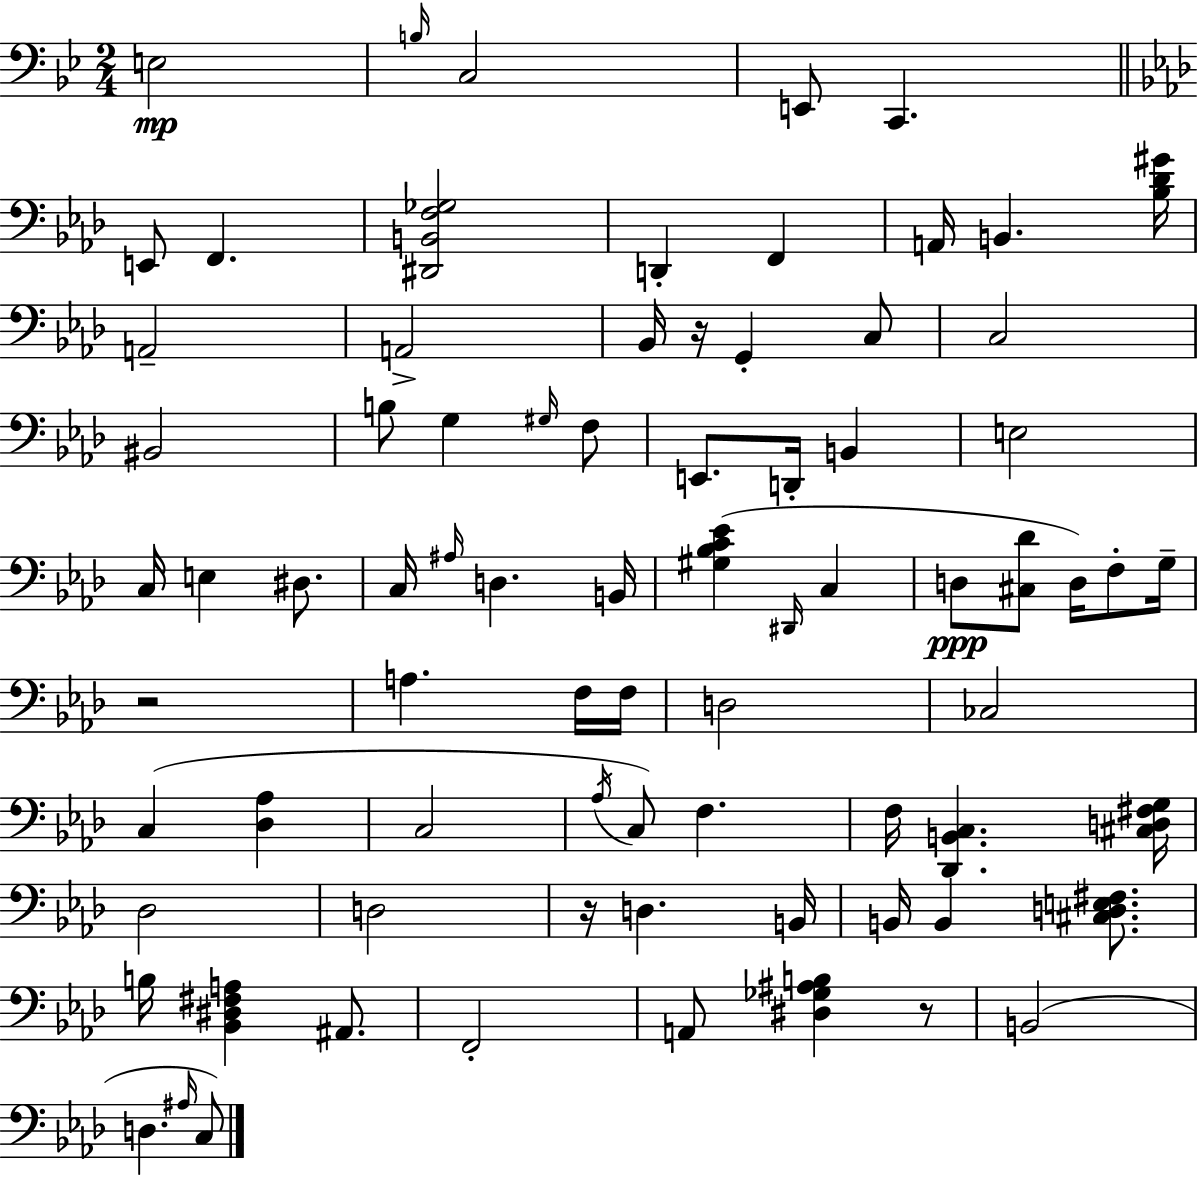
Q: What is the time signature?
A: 2/4